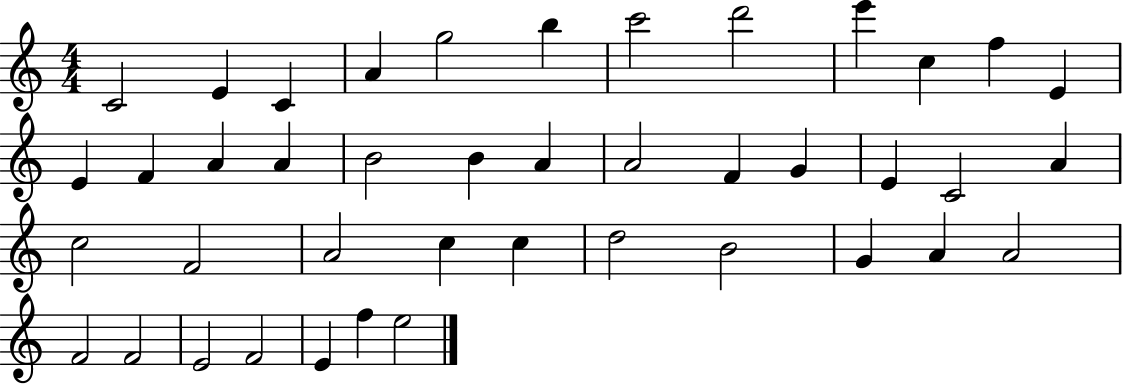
X:1
T:
M:4/4
L:1/8
K:C
C4 E2 C2 | A2 g4 b2 | c'4 d'4 | e'2 c2 f2 E2 |
E2 F2 A2 A2 | B4 B2 A2 | A4 F2 G2 | E2 C4 A2 |
c4 F4 | A4 c2 c2 | d4 B4 | G2 A2 A4 |
F4 F4 | E4 F4 | E2 f2 e4 |]